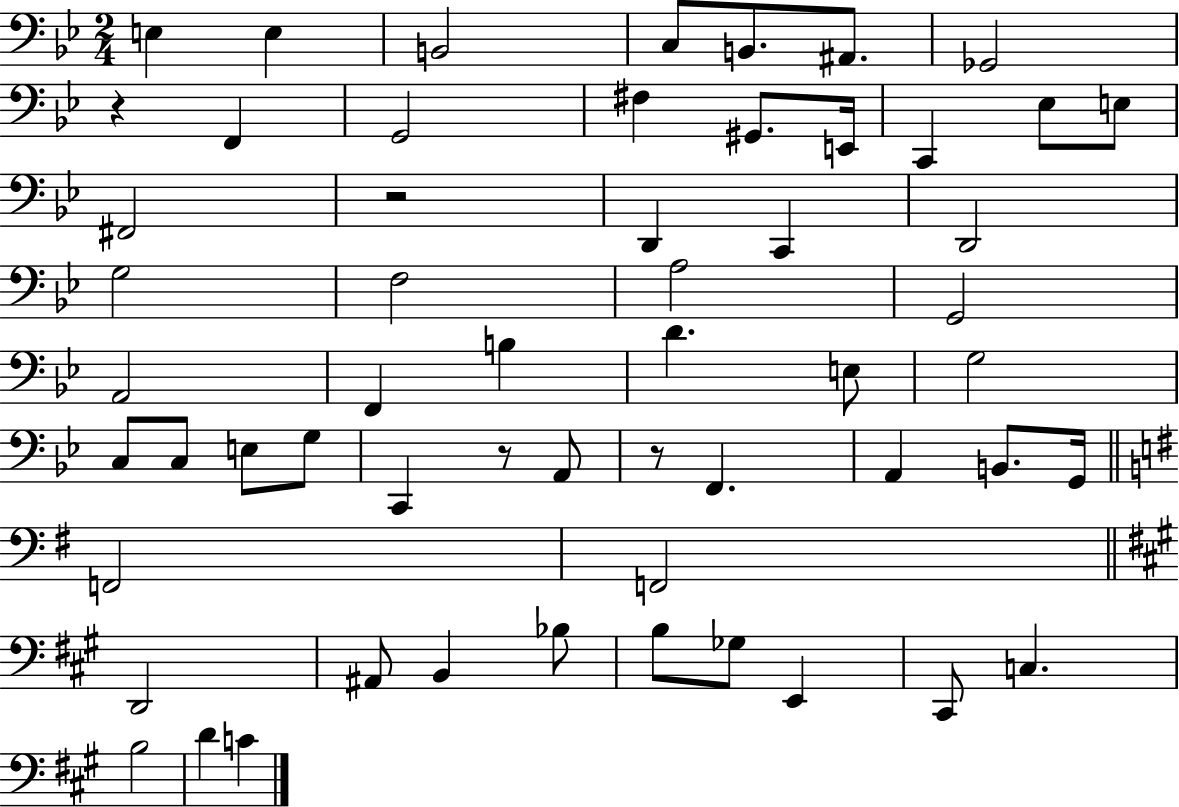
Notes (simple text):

E3/q E3/q B2/h C3/e B2/e. A#2/e. Gb2/h R/q F2/q G2/h F#3/q G#2/e. E2/s C2/q Eb3/e E3/e F#2/h R/h D2/q C2/q D2/h G3/h F3/h A3/h G2/h A2/h F2/q B3/q D4/q. E3/e G3/h C3/e C3/e E3/e G3/e C2/q R/e A2/e R/e F2/q. A2/q B2/e. G2/s F2/h F2/h D2/h A#2/e B2/q Bb3/e B3/e Gb3/e E2/q C#2/e C3/q. B3/h D4/q C4/q